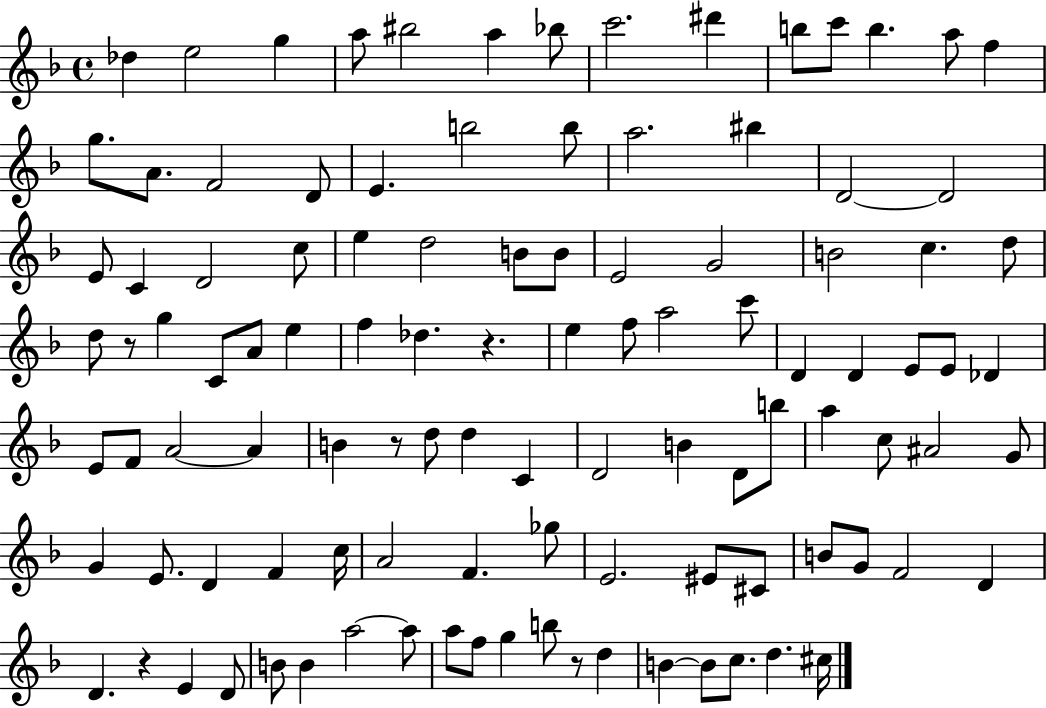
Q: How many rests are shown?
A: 5